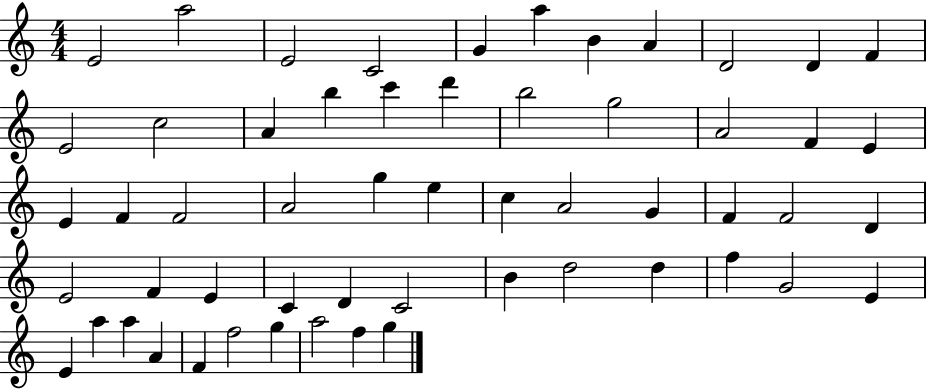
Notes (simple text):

E4/h A5/h E4/h C4/h G4/q A5/q B4/q A4/q D4/h D4/q F4/q E4/h C5/h A4/q B5/q C6/q D6/q B5/h G5/h A4/h F4/q E4/q E4/q F4/q F4/h A4/h G5/q E5/q C5/q A4/h G4/q F4/q F4/h D4/q E4/h F4/q E4/q C4/q D4/q C4/h B4/q D5/h D5/q F5/q G4/h E4/q E4/q A5/q A5/q A4/q F4/q F5/h G5/q A5/h F5/q G5/q